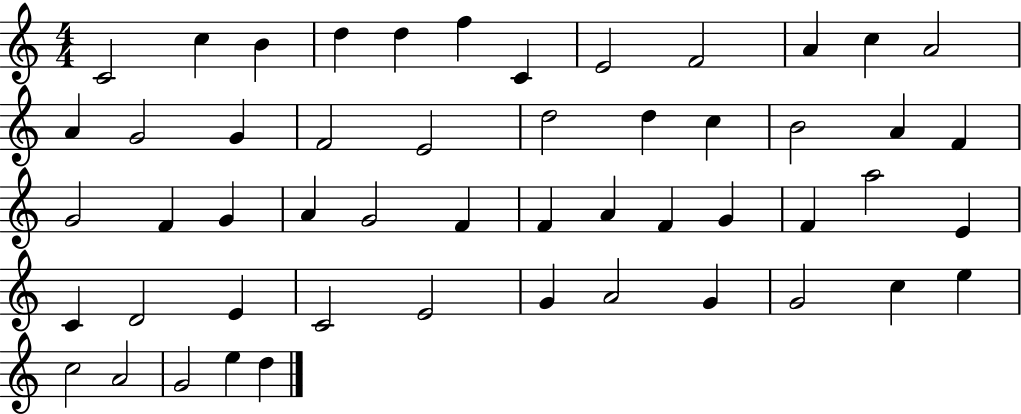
C4/h C5/q B4/q D5/q D5/q F5/q C4/q E4/h F4/h A4/q C5/q A4/h A4/q G4/h G4/q F4/h E4/h D5/h D5/q C5/q B4/h A4/q F4/q G4/h F4/q G4/q A4/q G4/h F4/q F4/q A4/q F4/q G4/q F4/q A5/h E4/q C4/q D4/h E4/q C4/h E4/h G4/q A4/h G4/q G4/h C5/q E5/q C5/h A4/h G4/h E5/q D5/q